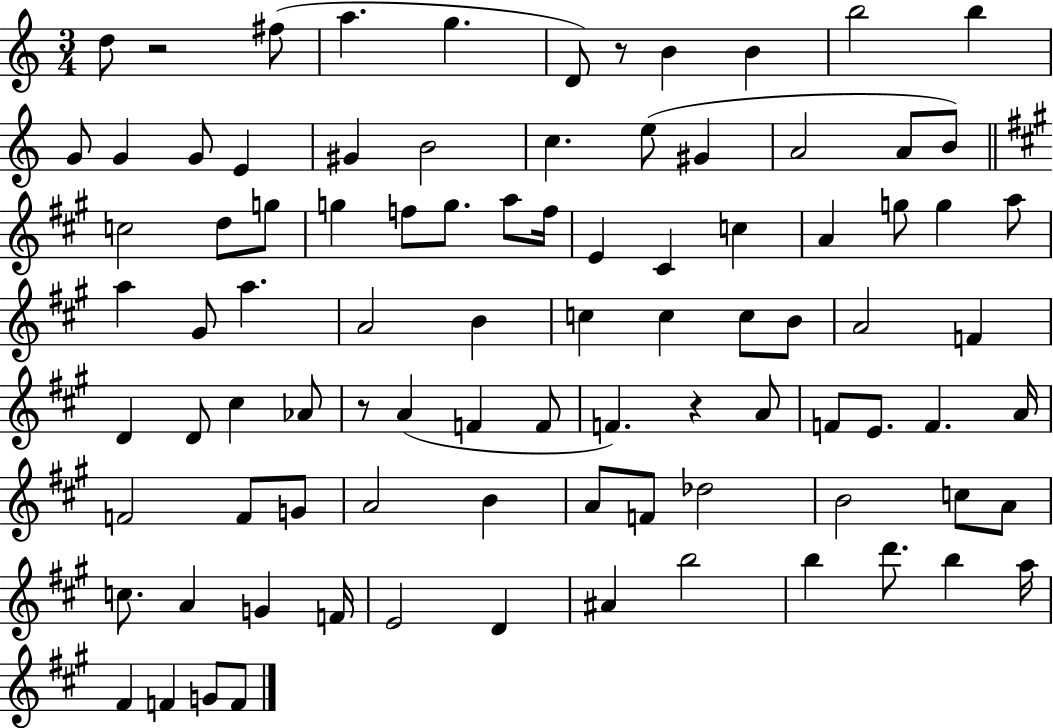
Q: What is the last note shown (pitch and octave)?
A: F4